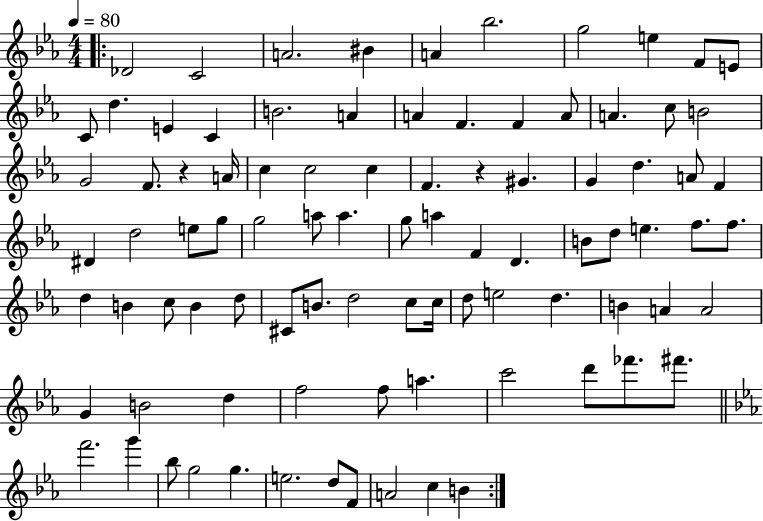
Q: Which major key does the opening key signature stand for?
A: Eb major